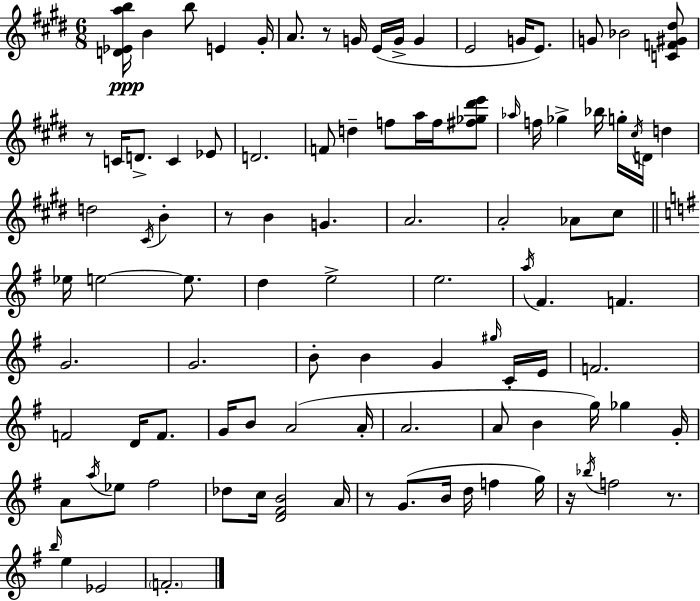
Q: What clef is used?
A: treble